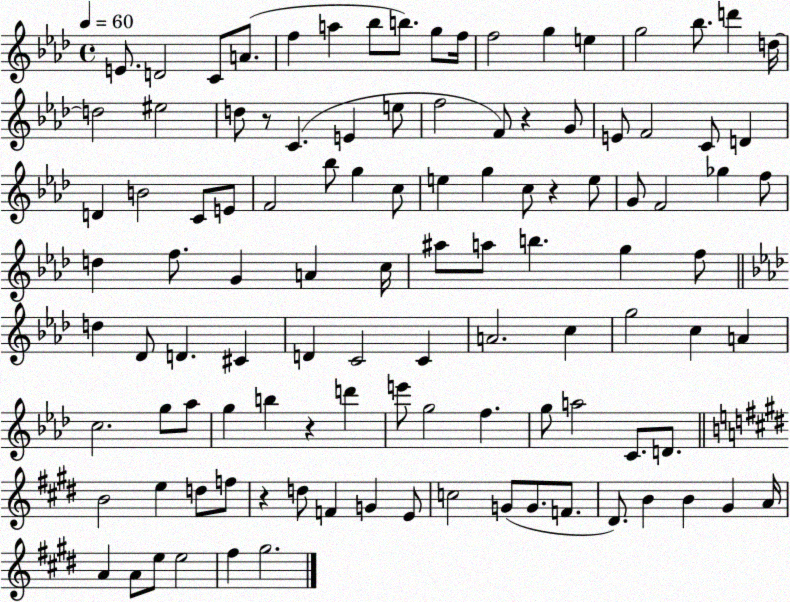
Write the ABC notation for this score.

X:1
T:
M:C
L:1/8
Q:1/4=60
K:Ab
=E3/2 =D4 C (=A3/2 | f2 =a2 b =b3/2) g f/2 | f4 g2 =e2 | g4 b3/2 =d'2 =d/2- |
=d4 ^e4 | =d z (C3 =E2 =e | f4 F) z2 G | =E F4 C =D2 |
=D2 =B4 C =E | F4 b g2 c | =e2 g2 c z2 =e | G F4 _g2 f |
=d2 f3/2 G2 =A2 c/2 | ^a =a =b3 g2 f ||
K:Ab
=d2 _D =D3 ^C2 | =D2 C4 C2 | =A6 c2 | g4 c2 =A2 |
c6 g a | g2 =b2 z2 =d'2 | =e' g4 f3 | g =a4 C3/2 =D3/2 ||
K:E
B4 e2 =d =f | z2 =d =F2 =G2 E | =c4 (=G =G3/2 =F3/2 | D3/2) B2 B2 G2 A/2 |
A2 A e e4 | f2 g6 |]